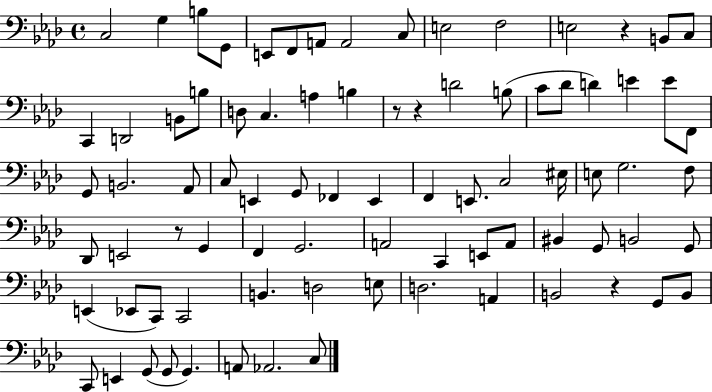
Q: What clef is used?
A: bass